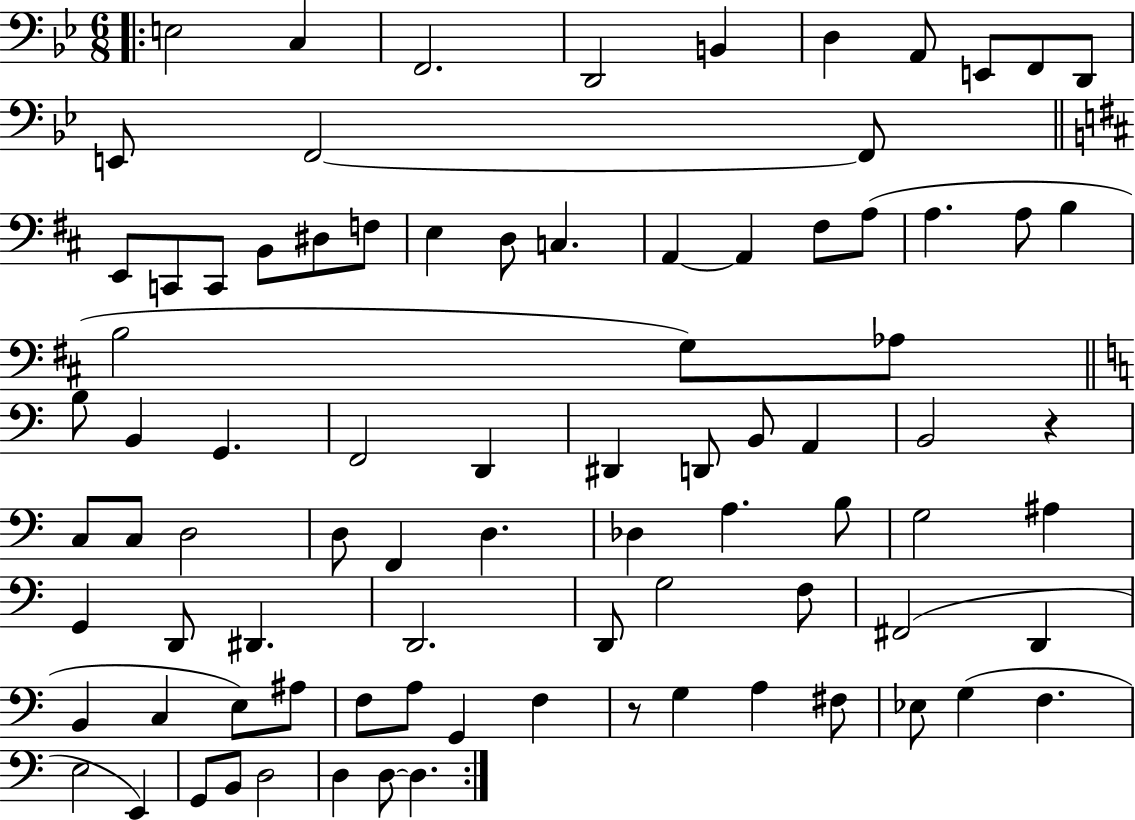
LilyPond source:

{
  \clef bass
  \numericTimeSignature
  \time 6/8
  \key bes \major
  \repeat volta 2 { \bar ".|:" e2 c4 | f,2. | d,2 b,4 | d4 a,8 e,8 f,8 d,8 | \break e,8 f,2~ f,8 | \bar "||" \break \key d \major e,8 c,8 c,8 b,8 dis8 f8 | e4 d8 c4. | a,4~ a,4 fis8 a8( | a4. a8 b4 | \break b2 g8) aes8 | \bar "||" \break \key a \minor b8 b,4 g,4. | f,2 d,4 | dis,4 d,8 b,8 a,4 | b,2 r4 | \break c8 c8 d2 | d8 f,4 d4. | des4 a4. b8 | g2 ais4 | \break g,4 d,8 dis,4. | d,2. | d,8 g2 f8 | fis,2( d,4 | \break b,4 c4 e8) ais8 | f8 a8 g,4 f4 | r8 g4 a4 fis8 | ees8 g4( f4. | \break e2 e,4) | g,8 b,8 d2 | d4 d8~ d4. | }
}